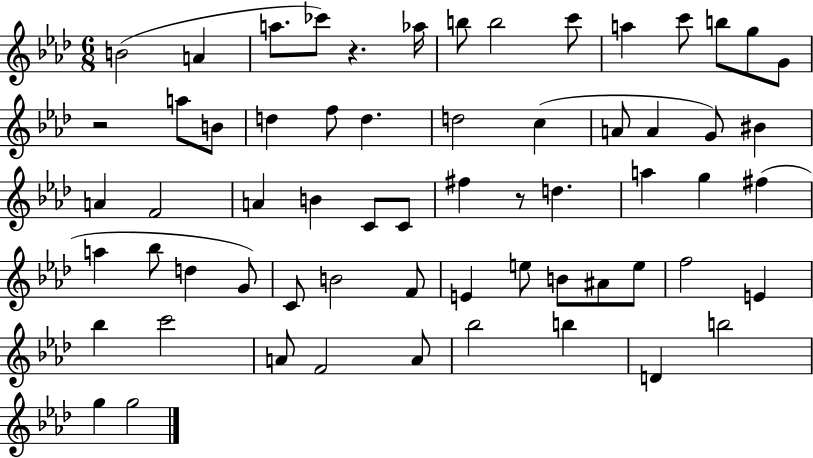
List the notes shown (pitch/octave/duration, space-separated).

B4/h A4/q A5/e. Cb6/e R/q. Ab5/s B5/e B5/h C6/e A5/q C6/e B5/e G5/e G4/e R/h A5/e B4/e D5/q F5/e D5/q. D5/h C5/q A4/e A4/q G4/e B#4/q A4/q F4/h A4/q B4/q C4/e C4/e F#5/q R/e D5/q. A5/q G5/q F#5/q A5/q Bb5/e D5/q G4/e C4/e B4/h F4/e E4/q E5/e B4/e A#4/e E5/e F5/h E4/q Bb5/q C6/h A4/e F4/h A4/e Bb5/h B5/q D4/q B5/h G5/q G5/h